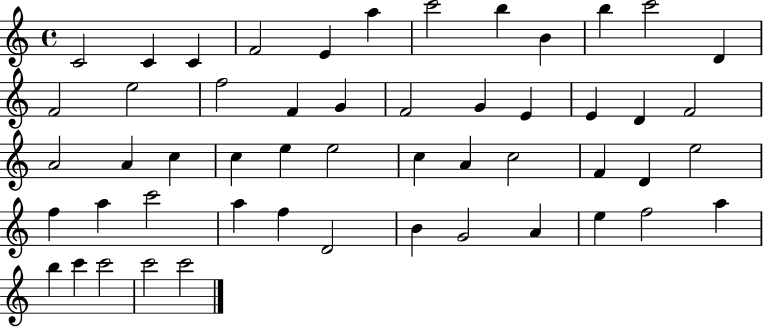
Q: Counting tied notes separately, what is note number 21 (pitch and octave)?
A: E4